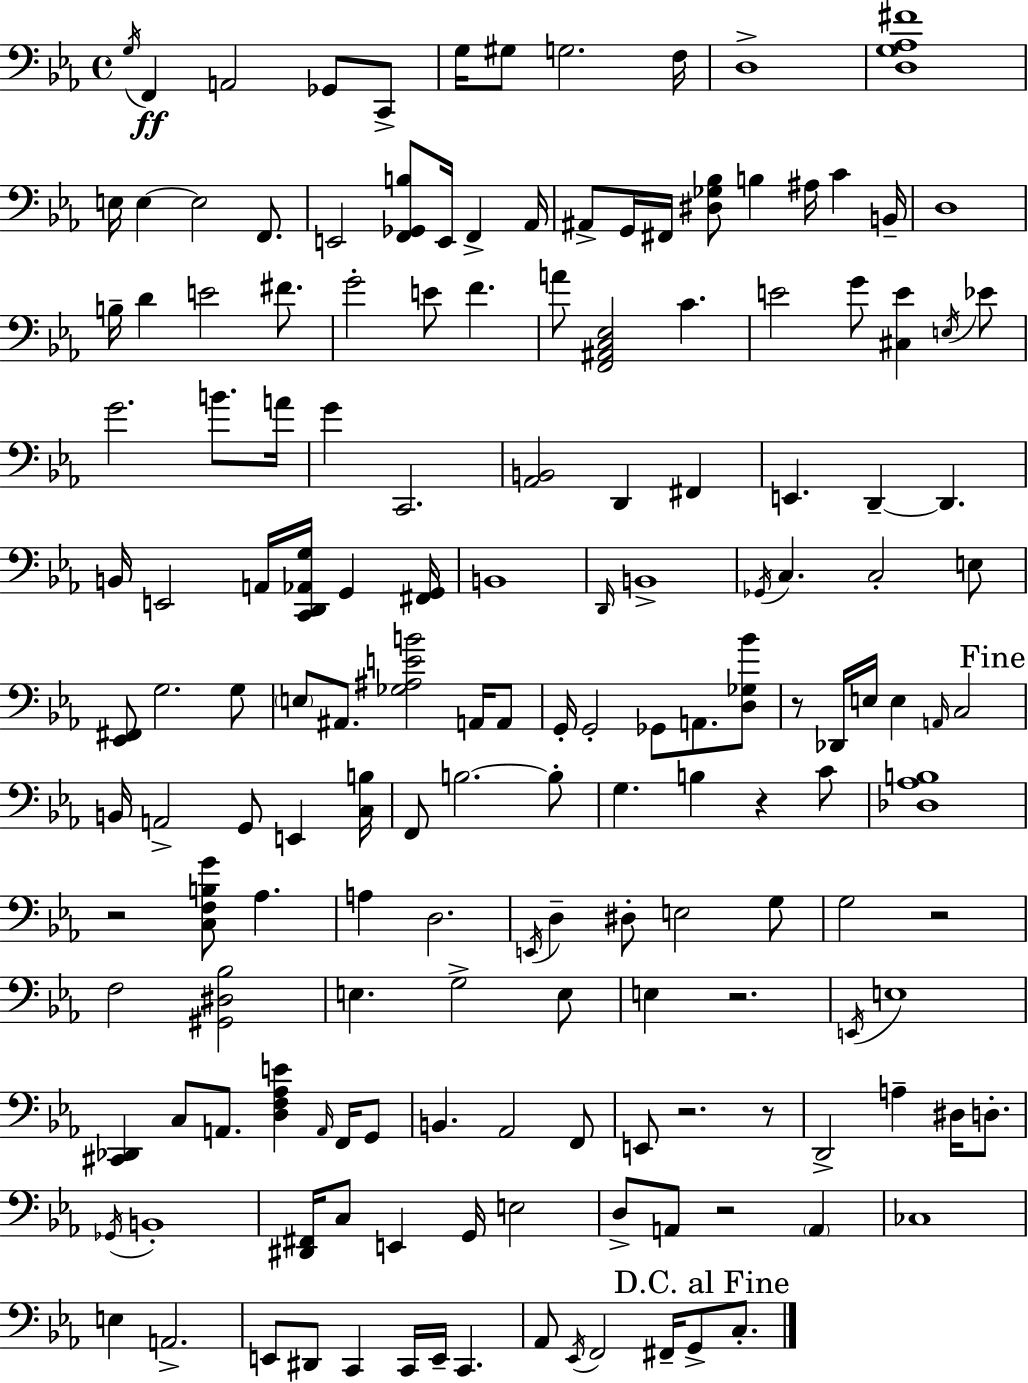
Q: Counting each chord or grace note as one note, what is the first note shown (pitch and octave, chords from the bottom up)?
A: G3